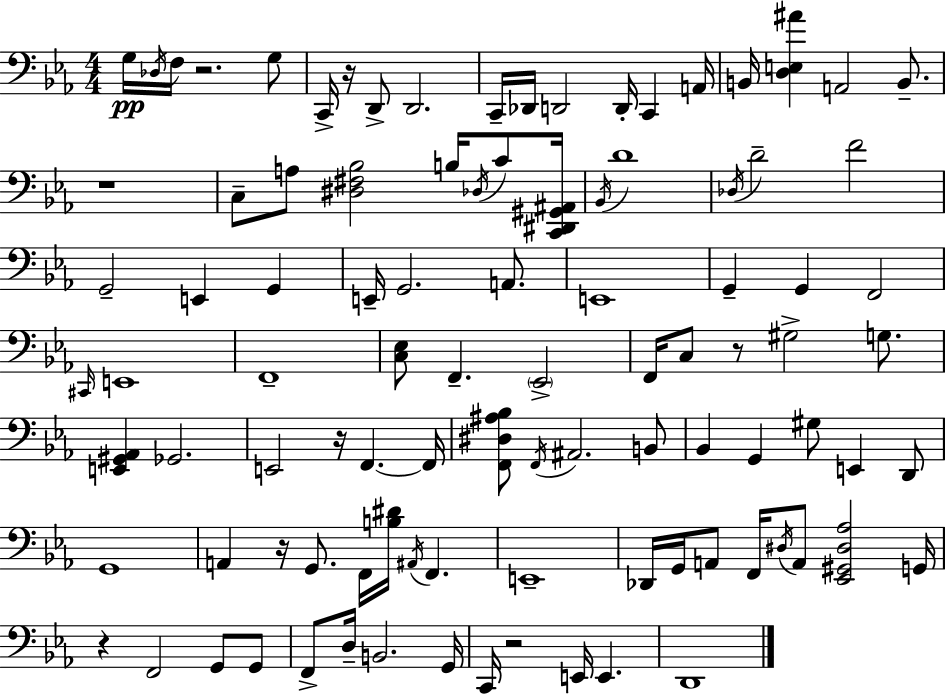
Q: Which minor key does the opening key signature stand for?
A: C minor